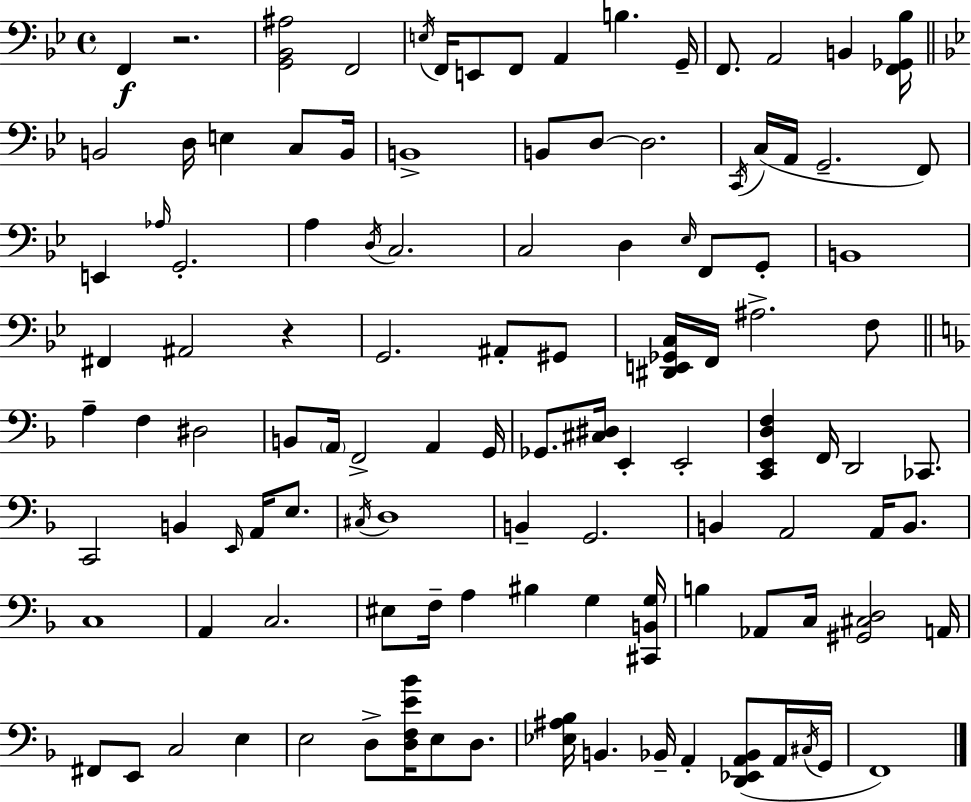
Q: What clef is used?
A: bass